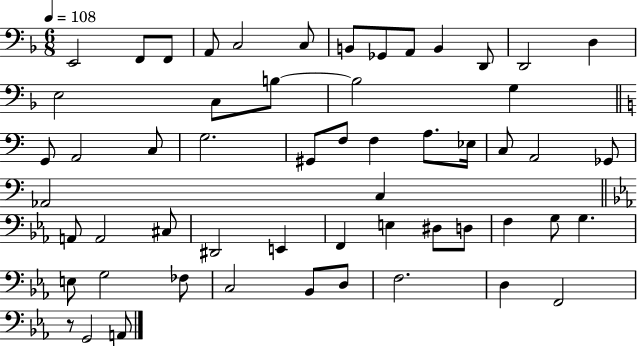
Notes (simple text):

E2/h F2/e F2/e A2/e C3/h C3/e B2/e Gb2/e A2/e B2/q D2/e D2/h D3/q E3/h C3/e B3/e B3/h G3/q G2/e A2/h C3/e G3/h. G#2/e F3/e F3/q A3/e. Eb3/s C3/e A2/h Gb2/e Ab2/h C3/q A2/e A2/h C#3/e D#2/h E2/q F2/q E3/q D#3/e D3/e F3/q G3/e G3/q. E3/e G3/h Fb3/e C3/h Bb2/e D3/e F3/h. D3/q F2/h R/e G2/h A2/e